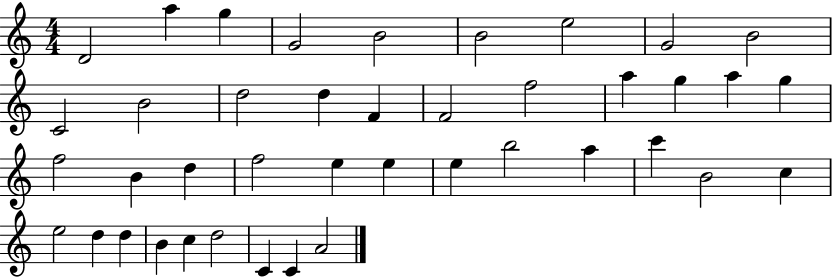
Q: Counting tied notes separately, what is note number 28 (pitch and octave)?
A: B5